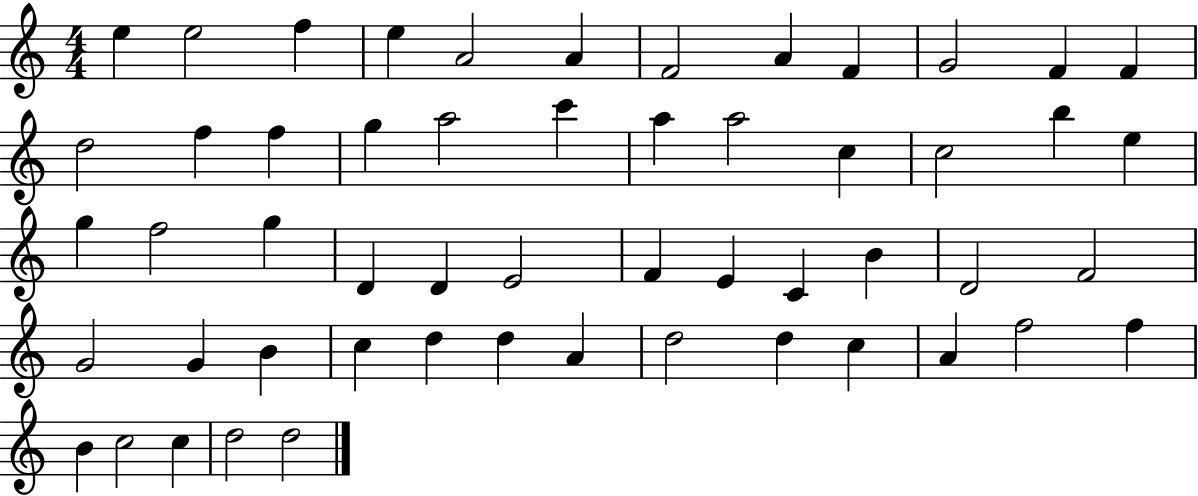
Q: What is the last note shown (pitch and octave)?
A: D5